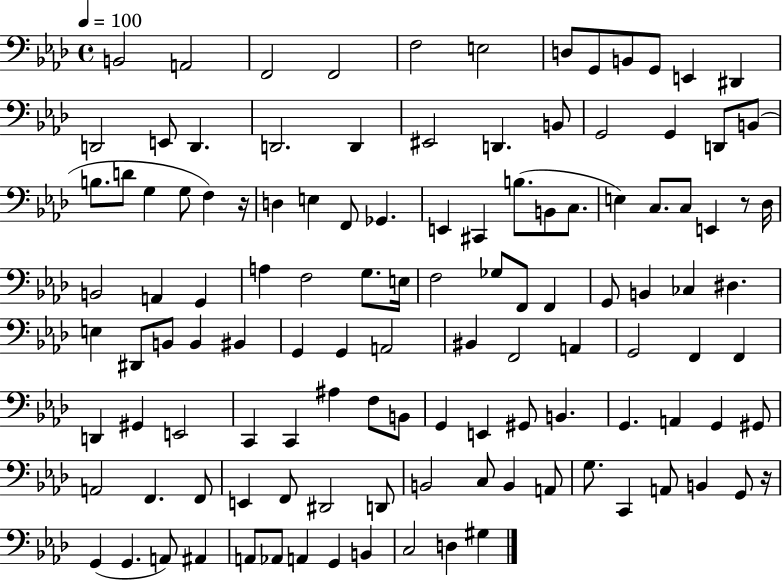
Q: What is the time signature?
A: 4/4